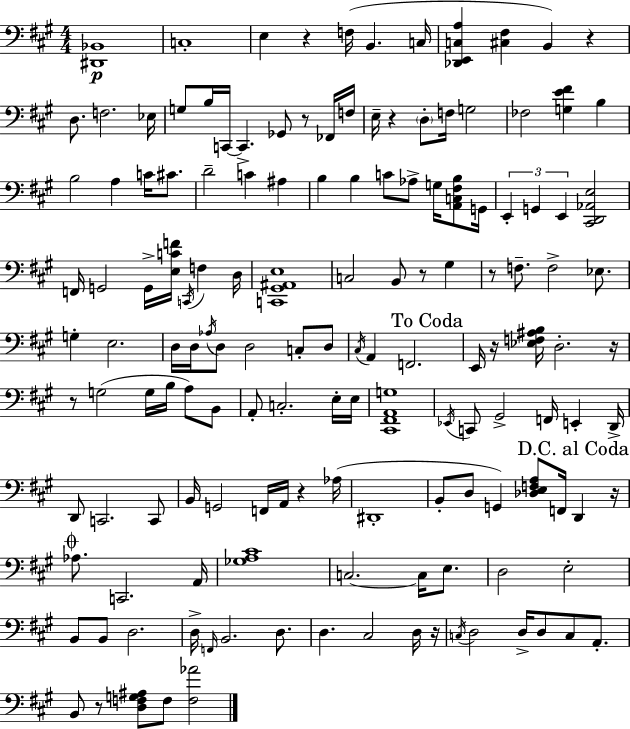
[D#2,Bb2]/w C3/w E3/q R/q F3/s B2/q. C3/s [Db2,E2,C3,A3]/q [C#3,F#3]/q B2/q R/q D3/e. F3/h. Eb3/s G3/e B3/s C2/s C2/q. Gb2/e R/e Fb2/s F3/s E3/s R/q D3/e F3/s G3/h Fb3/h [G3,E4,F#4]/q B3/q B3/h A3/q C4/s C#4/e. D4/h C4/q A#3/q B3/q B3/q C4/e Ab3/e G3/s [A2,C3,F#3,B3]/e G2/s 3(E2/q G2/q E2/q) [C#2,D2,Ab2,E3]/h F2/s G2/h G2/s [E3,C4,F4]/s {C2/s} F3/q D3/s [C2,G#2,A#2,E3]/w C3/h B2/e R/e G#3/q R/e F3/e. F3/h Eb3/e. G3/q E3/h. D3/s D3/s {Ab3/s} D3/e D3/h C3/e D3/e {C#3/s} A2/q F2/h. E2/s R/s [Eb3,F3,A#3,B3]/s D3/h. R/s R/e G3/h G3/s B3/s A3/e B2/e A2/e C3/h. E3/s E3/s [C#2,F#2,A2,G3]/w {Eb2/s} C2/e G#2/h F2/s E2/q D2/s D2/e C2/h. C2/e B2/s G2/h F2/s A2/s R/q Ab3/s D#2/w B2/e D3/e G2/q [Db3,E3,F3,A3]/e F2/s D2/q R/s Ab3/e. C2/h. A2/s [Gb3,A3,C#4]/w C3/h. C3/s E3/e. D3/h E3/h B2/e B2/e D3/h. D3/s {F2/s} B2/h. D3/e. D3/q. C#3/h D3/s R/s {C3/s} D3/h D3/s D3/e C3/e A2/e. B2/e R/e [D3,F3,G3,A#3]/e F3/e [F3,Ab4]/h